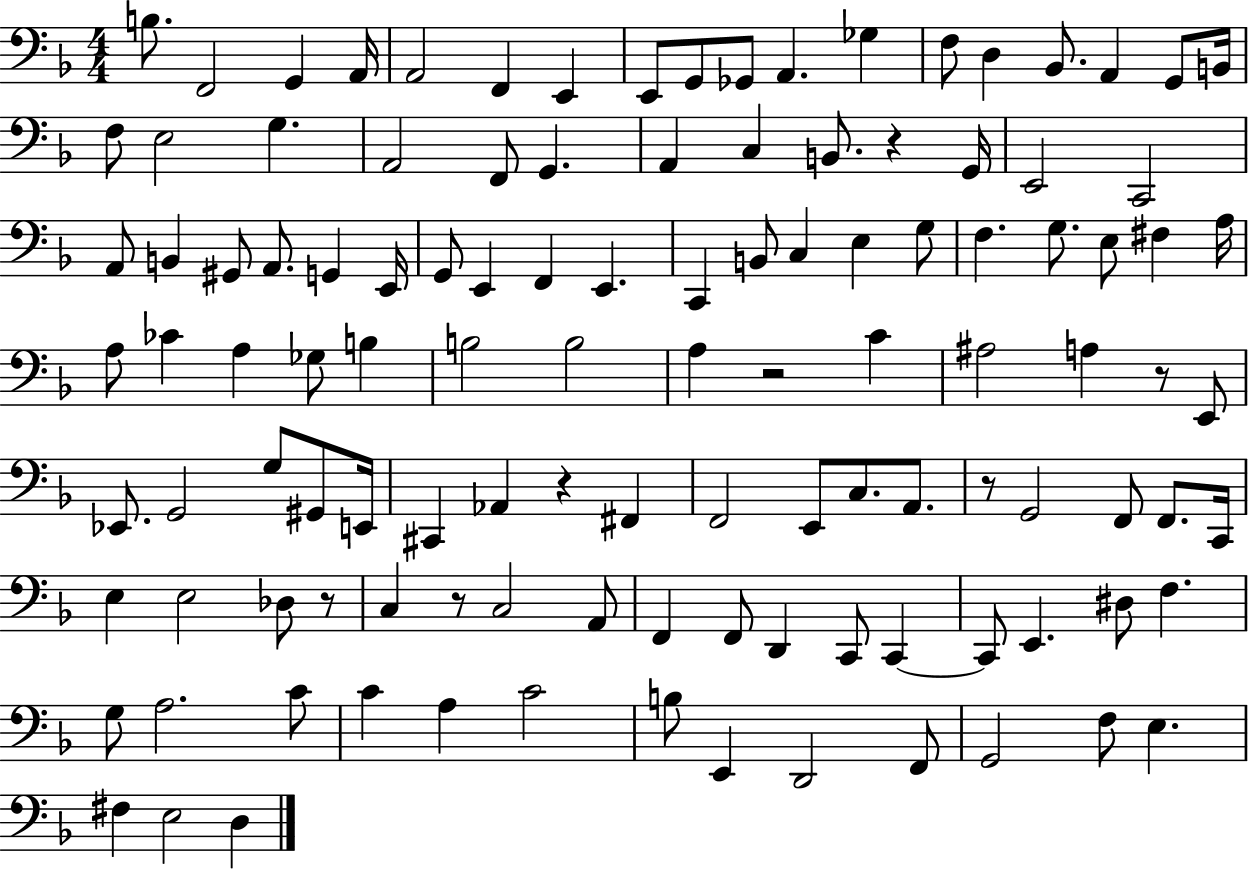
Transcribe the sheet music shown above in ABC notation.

X:1
T:
M:4/4
L:1/8
K:F clef=bass
=B,3/2 F,,4 G,,2 A,,/2 | A,,4 F,,2 E,,2 | E,, G,, _G,, A,,3 _G,2 | F, D,2 B,,3/2 A,,2 G,, =B,,/2 |
F, E,4 G,3 | A,,4 F,, G,,3 | A,,2 C,2 =B,,3/2 z2 G,,/2 | E,,4 C,,4 |
A,, =B,,2 ^G,, A,,3/2 =G,,2 E,,/2 | G,, E,,2 F,,2 E,,3 | C,,2 =B,, C,2 E,2 G, | F,3 G,3/2 E, ^F,2 A,/2 |
A, _C2 A,2 _G, =B,2 | =B,4 =B,4 | A,2 z4 C2 | ^A,4 =A,2 z E,, |
_E,,3/2 G,,4 G, ^G,, =E,,/2 | ^C,,2 _A,,2 z2 ^F,,2 | F,,4 E,, C,3/2 A,,3/2 | z G,,4 F,, F,,3/2 C,,/2 |
E,2 E,4 _D, z | C,2 z C,4 A,, | F,,2 F,, D,,2 C,, C,,2- | C,, E,,3 ^D, F,3 |
G, A,6 C | C2 A,2 C4 | =B, E,,2 D,,4 F,, | G,,4 F, E,3 |
^F,2 E,4 D,2 |]